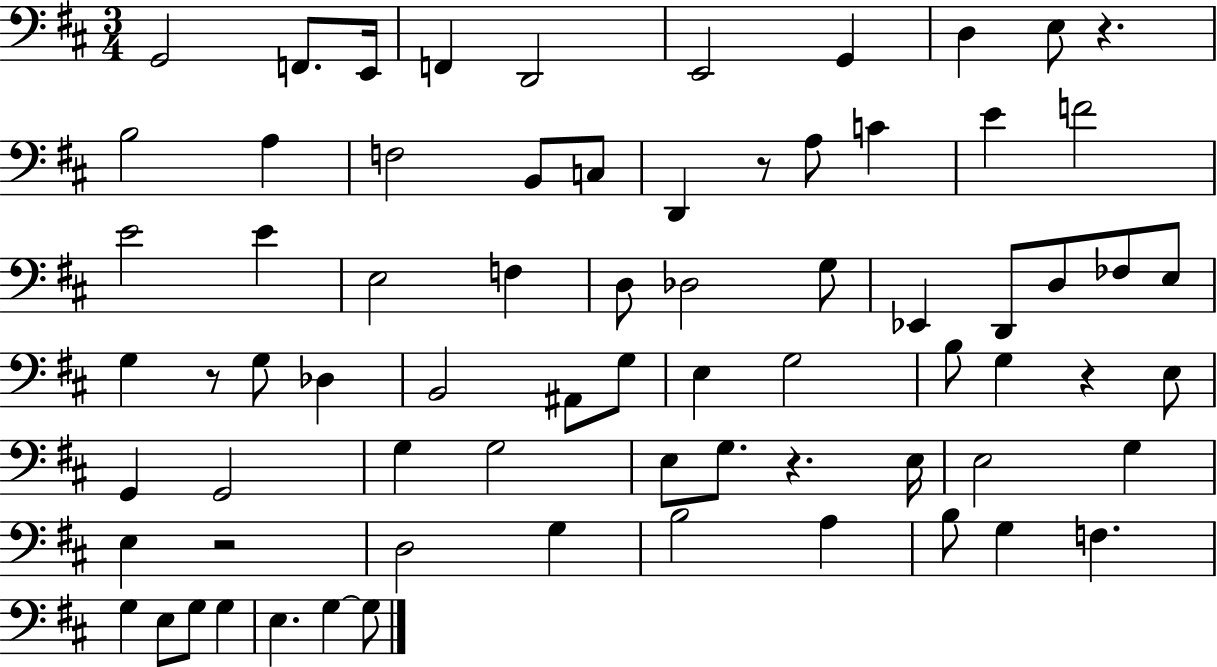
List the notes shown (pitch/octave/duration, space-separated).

G2/h F2/e. E2/s F2/q D2/h E2/h G2/q D3/q E3/e R/q. B3/h A3/q F3/h B2/e C3/e D2/q R/e A3/e C4/q E4/q F4/h E4/h E4/q E3/h F3/q D3/e Db3/h G3/e Eb2/q D2/e D3/e Fb3/e E3/e G3/q R/e G3/e Db3/q B2/h A#2/e G3/e E3/q G3/h B3/e G3/q R/q E3/e G2/q G2/h G3/q G3/h E3/e G3/e. R/q. E3/s E3/h G3/q E3/q R/h D3/h G3/q B3/h A3/q B3/e G3/q F3/q. G3/q E3/e G3/e G3/q E3/q. G3/q G3/e